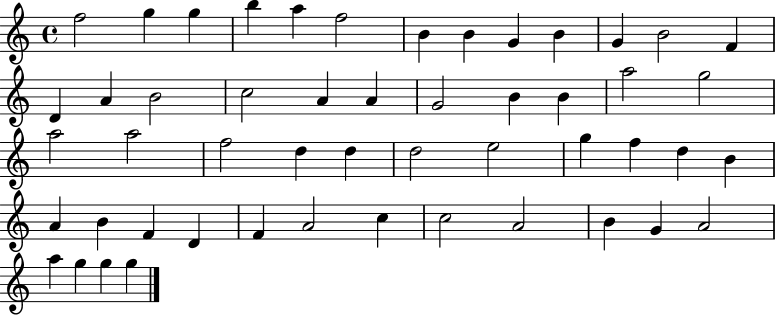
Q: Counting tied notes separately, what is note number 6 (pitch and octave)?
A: F5